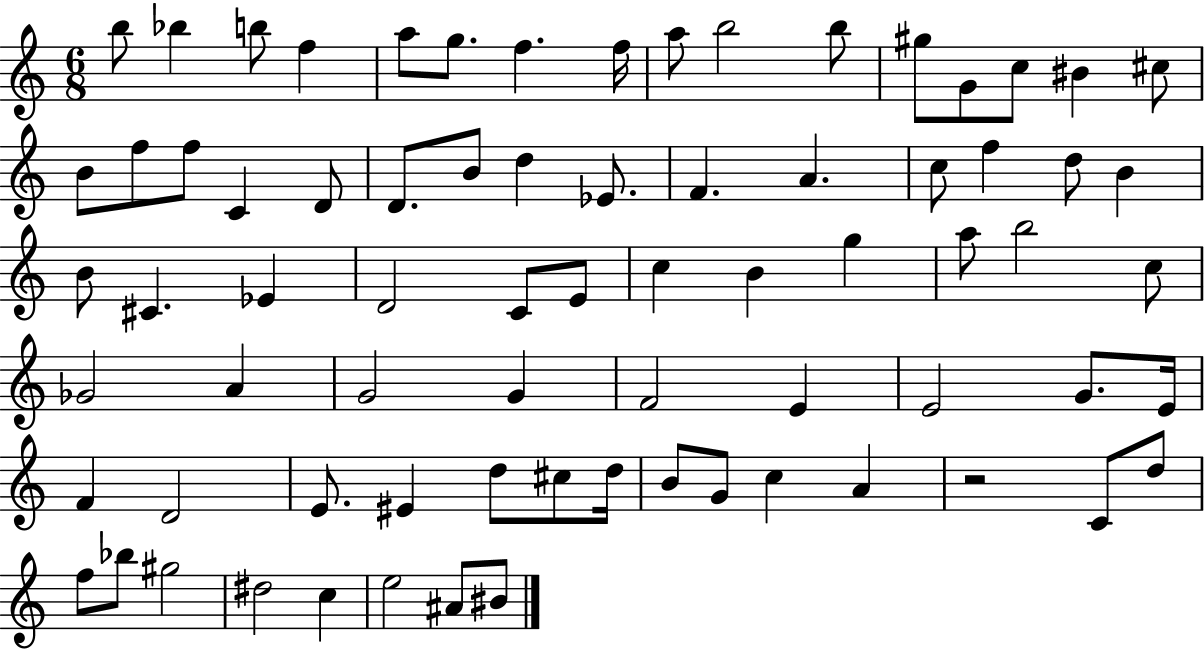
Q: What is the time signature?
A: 6/8